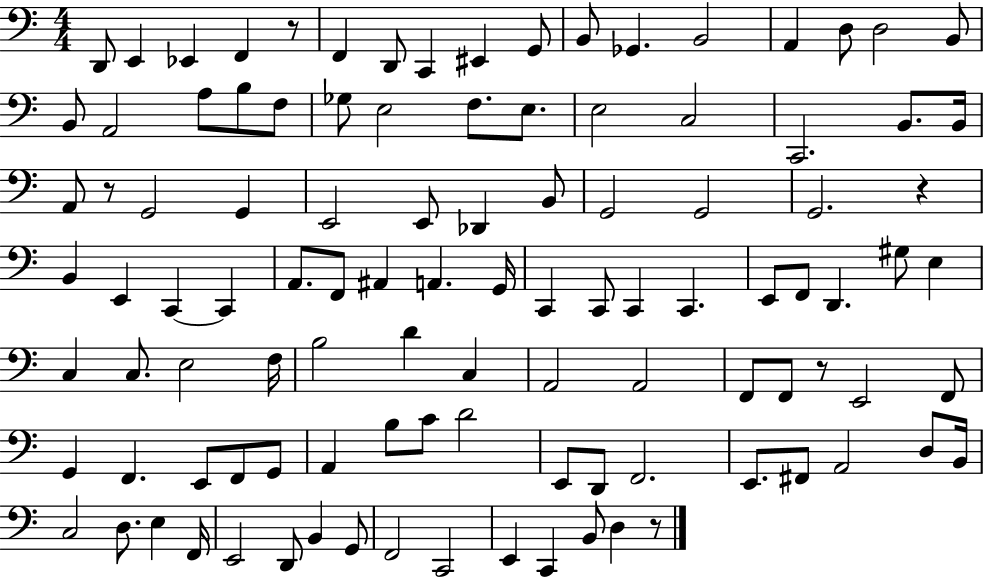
{
  \clef bass
  \numericTimeSignature
  \time 4/4
  \key c \major
  d,8 e,4 ees,4 f,4 r8 | f,4 d,8 c,4 eis,4 g,8 | b,8 ges,4. b,2 | a,4 d8 d2 b,8 | \break b,8 a,2 a8 b8 f8 | ges8 e2 f8. e8. | e2 c2 | c,2. b,8. b,16 | \break a,8 r8 g,2 g,4 | e,2 e,8 des,4 b,8 | g,2 g,2 | g,2. r4 | \break b,4 e,4 c,4~ c,4 | a,8. f,8 ais,4 a,4. g,16 | c,4 c,8 c,4 c,4. | e,8 f,8 d,4. gis8 e4 | \break c4 c8. e2 f16 | b2 d'4 c4 | a,2 a,2 | f,8 f,8 r8 e,2 f,8 | \break g,4 f,4. e,8 f,8 g,8 | a,4 b8 c'8 d'2 | e,8 d,8 f,2. | e,8. fis,8 a,2 d8 b,16 | \break c2 d8. e4 f,16 | e,2 d,8 b,4 g,8 | f,2 c,2 | e,4 c,4 b,8 d4 r8 | \break \bar "|."
}